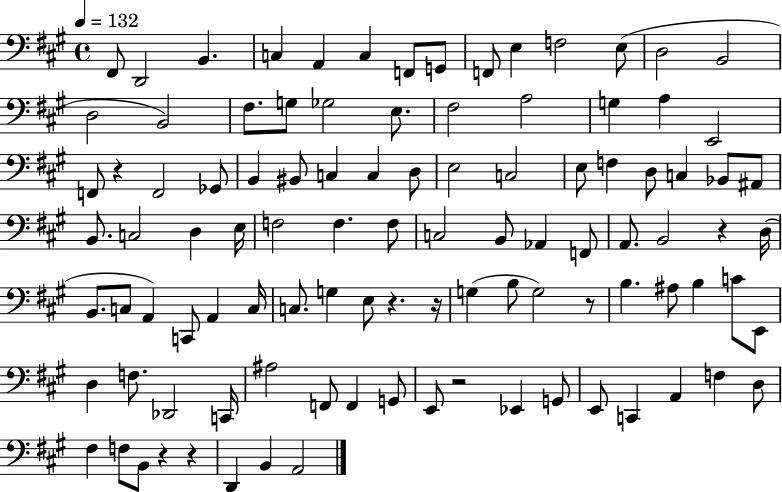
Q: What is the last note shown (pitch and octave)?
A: A2